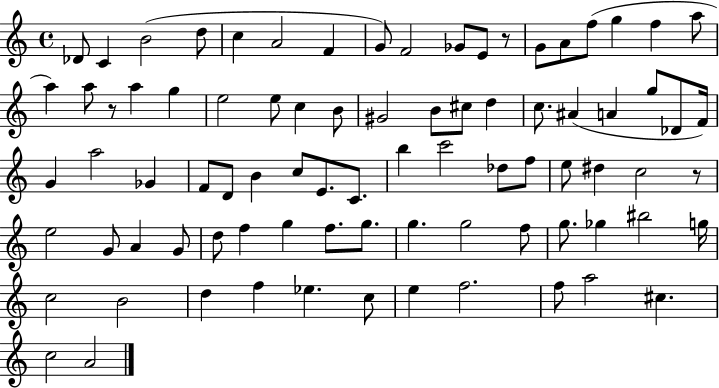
{
  \clef treble
  \time 4/4
  \defaultTimeSignature
  \key c \major
  des'8 c'4 b'2( d''8 | c''4 a'2 f'4 | g'8) f'2 ges'8 e'8 r8 | g'8 a'8 f''8( g''4 f''4 a''8 | \break a''4) a''8 r8 a''4 g''4 | e''2 e''8 c''4 b'8 | gis'2 b'8 cis''8 d''4 | c''8. ais'4( a'4 g''8 des'8 f'16) | \break g'4 a''2 ges'4 | f'8 d'8 b'4 c''8 e'8. c'8. | b''4 c'''2 des''8 f''8 | e''8 dis''4 c''2 r8 | \break e''2 g'8 a'4 g'8 | d''8 f''4 g''4 f''8. g''8. | g''4. g''2 f''8 | g''8. ges''4 bis''2 g''16 | \break c''2 b'2 | d''4 f''4 ees''4. c''8 | e''4 f''2. | f''8 a''2 cis''4. | \break c''2 a'2 | \bar "|."
}